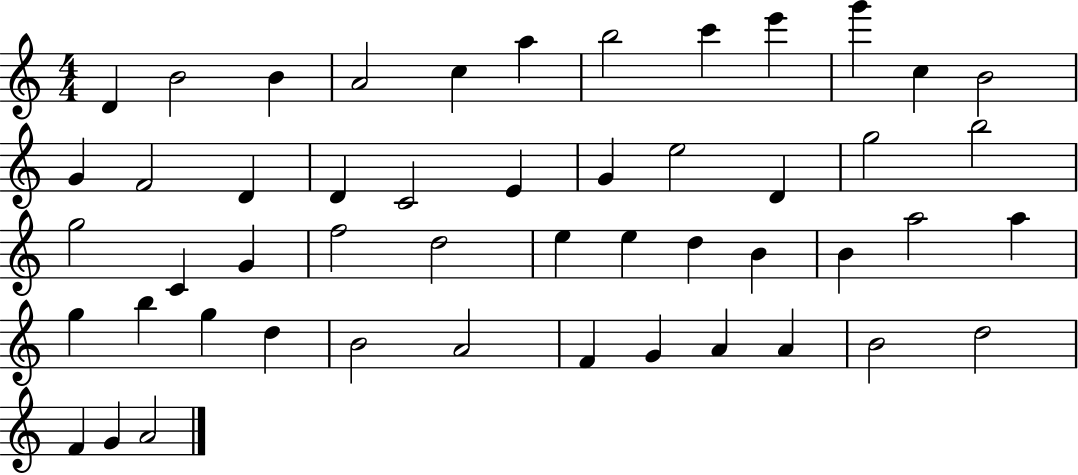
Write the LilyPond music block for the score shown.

{
  \clef treble
  \numericTimeSignature
  \time 4/4
  \key c \major
  d'4 b'2 b'4 | a'2 c''4 a''4 | b''2 c'''4 e'''4 | g'''4 c''4 b'2 | \break g'4 f'2 d'4 | d'4 c'2 e'4 | g'4 e''2 d'4 | g''2 b''2 | \break g''2 c'4 g'4 | f''2 d''2 | e''4 e''4 d''4 b'4 | b'4 a''2 a''4 | \break g''4 b''4 g''4 d''4 | b'2 a'2 | f'4 g'4 a'4 a'4 | b'2 d''2 | \break f'4 g'4 a'2 | \bar "|."
}